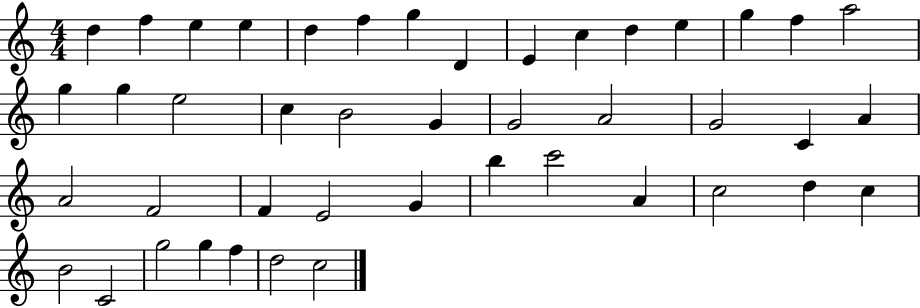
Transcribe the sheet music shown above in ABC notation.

X:1
T:
M:4/4
L:1/8
K:C
d2 f2 e2 e2 | d2 f2 g2 D2 | E2 c2 d2 e2 | g2 f2 a4 |
g2 g2 e4 | c2 B4 G2 | G4 A4 | G4 C2 A2 |
A4 F4 | F2 E4 G2 | b2 c'4 A2 | c4 d2 c2 |
B4 C4 | g4 g2 f2 | d4 c4 |]